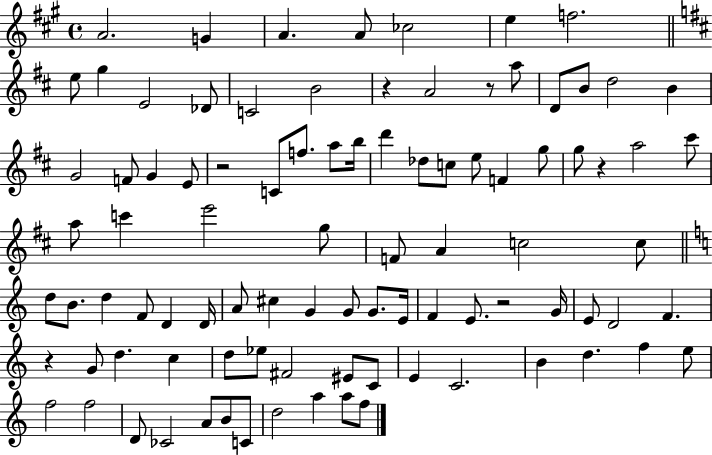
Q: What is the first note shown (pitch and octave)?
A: A4